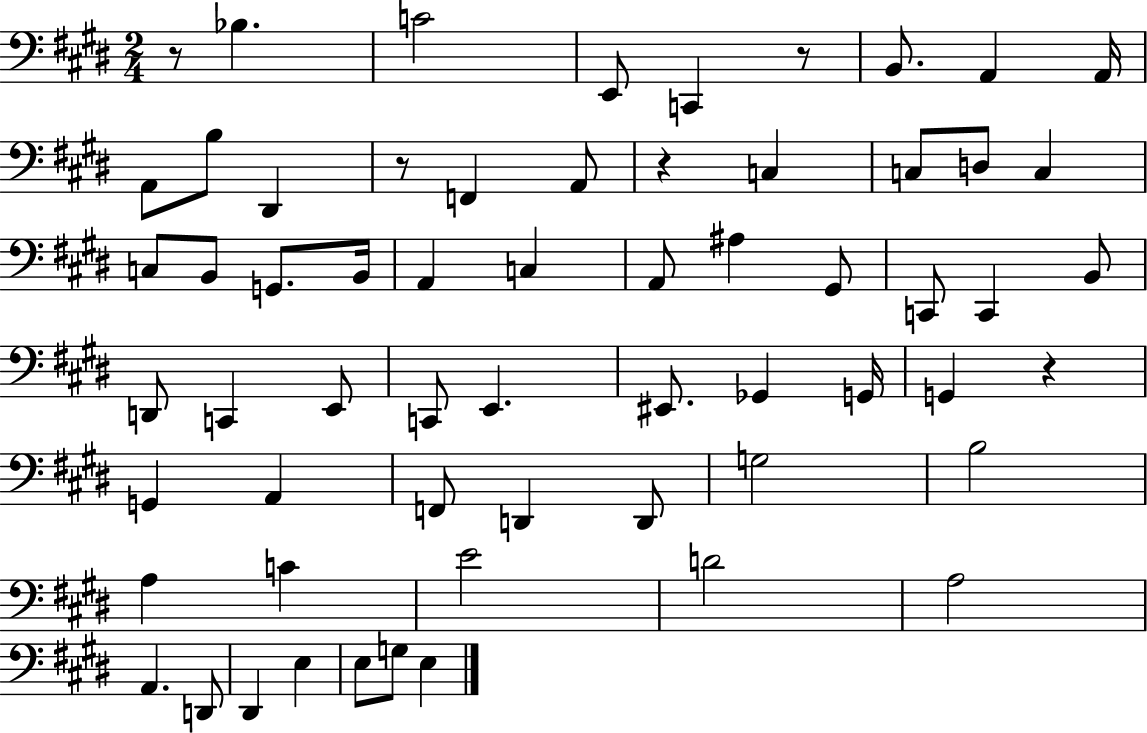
{
  \clef bass
  \numericTimeSignature
  \time 2/4
  \key e \major
  r8 bes4. | c'2 | e,8 c,4 r8 | b,8. a,4 a,16 | \break a,8 b8 dis,4 | r8 f,4 a,8 | r4 c4 | c8 d8 c4 | \break c8 b,8 g,8. b,16 | a,4 c4 | a,8 ais4 gis,8 | c,8 c,4 b,8 | \break d,8 c,4 e,8 | c,8 e,4. | eis,8. ges,4 g,16 | g,4 r4 | \break g,4 a,4 | f,8 d,4 d,8 | g2 | b2 | \break a4 c'4 | e'2 | d'2 | a2 | \break a,4. d,8 | dis,4 e4 | e8 g8 e4 | \bar "|."
}